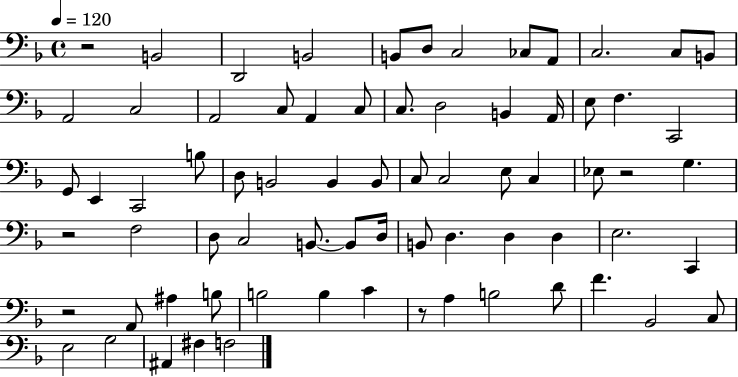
X:1
T:
M:C
L:1/8
Q:1/4=120
K:F clef=bass
z4 =B,,4 | D,,4 =B,,4 | =B,, D, C,4 _C, A,, | C,6 C, =B,, |
A,,4 C,4 | A,,4 C, A,,2 C, | C,3/2 D,4 =B,,2 A,,/2 | E, F,3 C,,4 |
G,, E,,2 C,,4 =B, | D, =B,,4 =B,,2 =B,, | C, C,4 E, C,2 | _E, z4 G,3 |
z4 F,4 | D, C,4 =B,,3/2- =B,, D,/2 | =B,, D,3 D,2 D,2 | E,6 C,,2 |
z4 A,, ^A,2 =B, | =B,4 =B,2 C2 | z A,2 =B,4 D | F3 B,,4 C, |
E,4 G,4 | ^A,,2 ^F,2 =F,4 |]